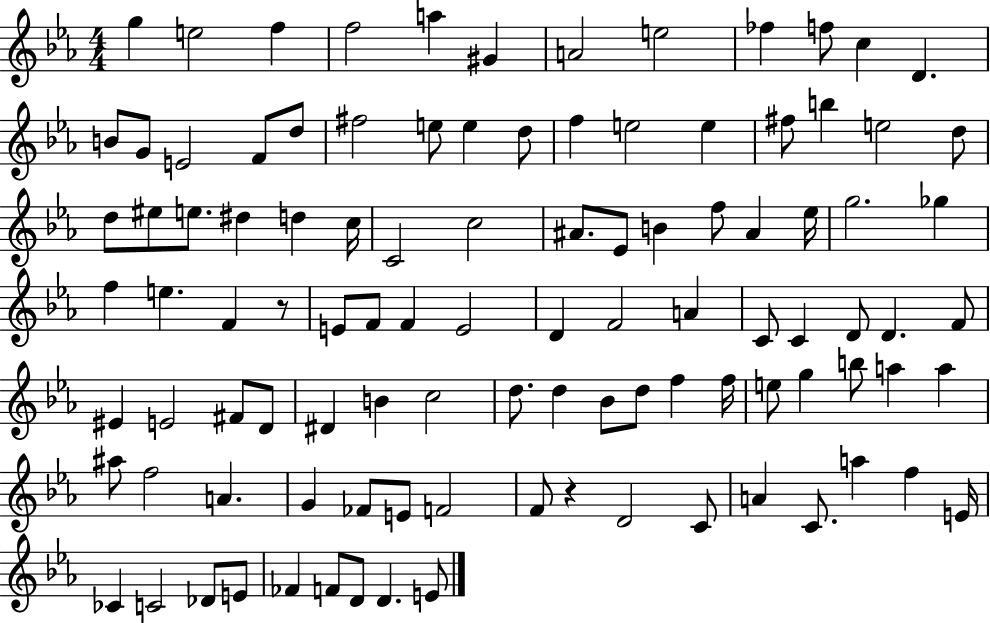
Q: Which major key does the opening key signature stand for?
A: Eb major